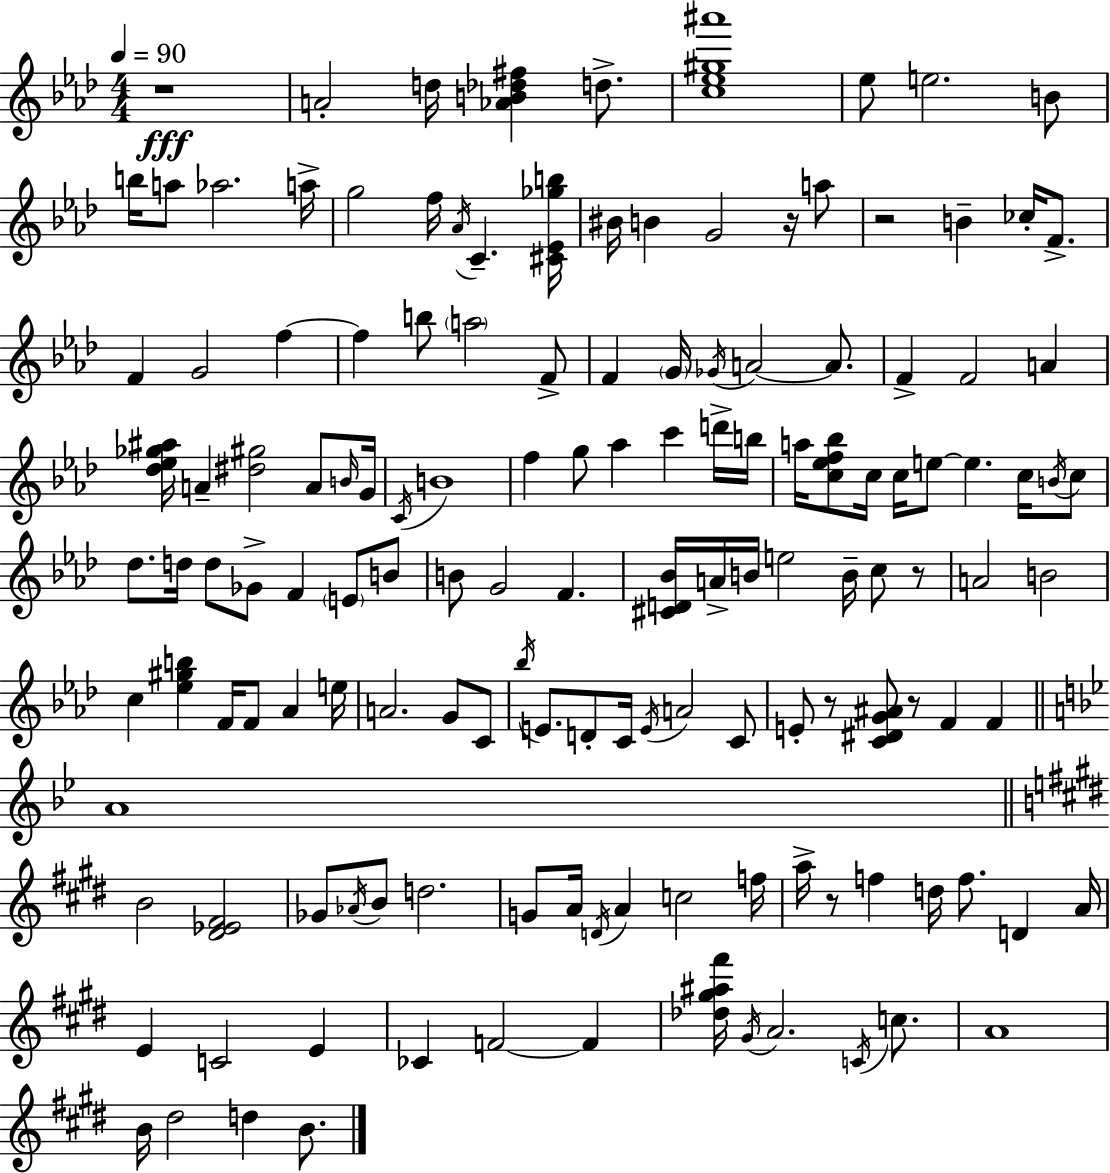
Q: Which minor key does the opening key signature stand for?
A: F minor